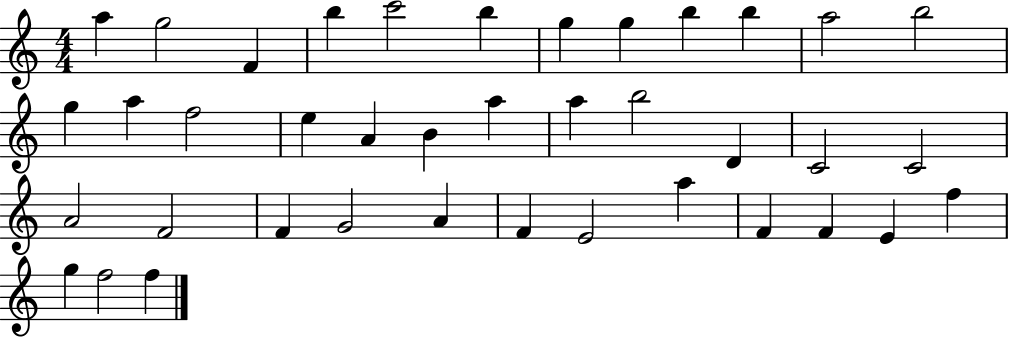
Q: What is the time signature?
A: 4/4